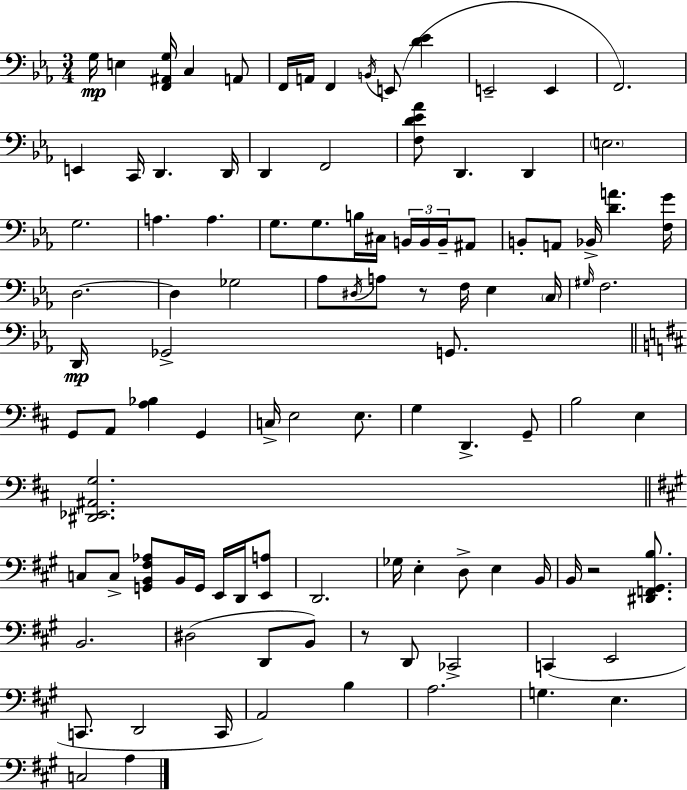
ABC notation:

X:1
T:
M:3/4
L:1/8
K:Cm clef=bass
!mp!G,/2 =E,2 [F,,^A,,G,]/2 C,2 =A,, | F,,/2 =A,,/2 F,,2 {/=B,,/2} (=E,, [D_E]2 | !tenuto!=E,,4 =E,,2 | F,,6) |
=E,,2 C,,/2 D,,3 D,,/2 | D,,2 F,,4 | [F,DEA] D,,3 D,,2 | =E,6 |
G,6 | =A,3 =A,3 | G,3/2 G,3/2 =B,/2 ^C,/2 (3=B,,/2 =B,,/2 !tenuto!=B,,/2 ^A,, | .=B,, =A,, !accent!_B,,/2 [D=A]3 [F,G]/2 |
D,6- | D,2 _G,4 | A, {/^D,/2} =A, z F,/2 E,2 C,/2 | {^G,/2} F,6 |
!mp!D,,/2 !accent!_G,,4 =G,,3/2 ||
K:D clef=bass
G,, A,, [A,_B,]2 G,,2 | !accent!=C,/2 E,4 E,3/2 | G,2 !accent!D,,3 !tenuto!G,, | B,4 E,2 |
[^D,,_E,,^A,,G,]6 ||
K:A clef=bass
=C, !accent!=C, [=G,,B,,F,_A,] B,,/2 =G,,/2 E,,/2 D,,/2 [E,,=A,] | D,,6 | _G,/2 .E,2 !accent!D, E,2 B,,/2 | B,,/2 z4 [^D,,=F,,G,,B,]3/2 |
B,,6 | (^D,4 =D,, B,,) | z D,, !accent!_C,,4 | (=C,,2 E,,4 |
=C,,3/2 D,,4 =C,,/2 | A,,4) B,2 | A,6 | =G,3 E,3 |
=C,4 A,2 |]